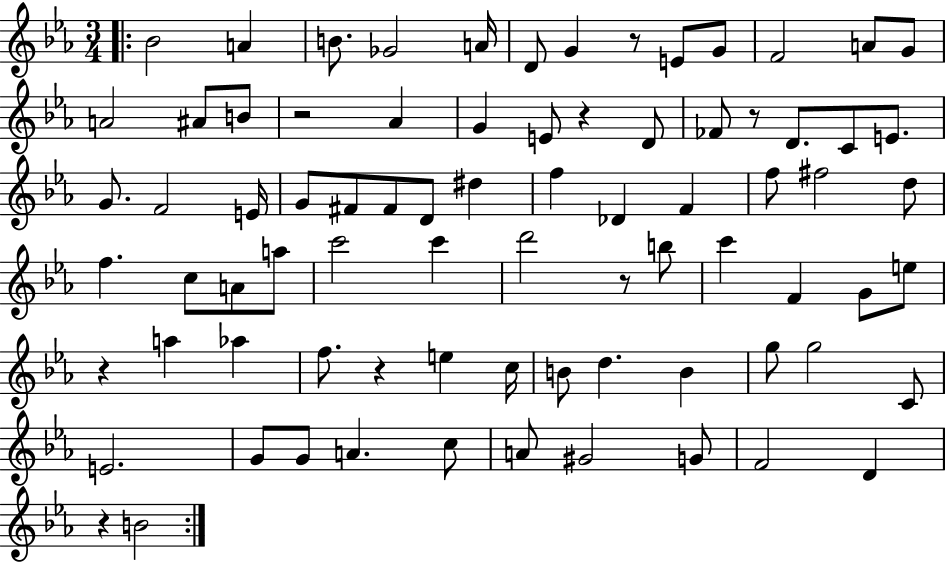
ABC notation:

X:1
T:
M:3/4
L:1/8
K:Eb
|: B4 =A2 | =B3/2 _G4 =A/2 | D G2 z =E G | F4 =A G |
=A4 ^A =B | z4 A2 | G2 =E z2 D | _F z D3/2 C =E3/2 |
G3/2 F4 =E/2 | G ^F ^F D ^d2 | f2 _D2 F2 | f ^f4 d |
f3 c =A =a | c'4 c'2 | d'4 z =b | c'2 F2 G =e |
z2 =a2 _a2 | f3/2 z2 =e2 c/2 | =B d3 =B2 | g g4 C |
=E6 | G G =A3 c | =A ^G4 =G | F4 D2 |
z2 =B4 :|